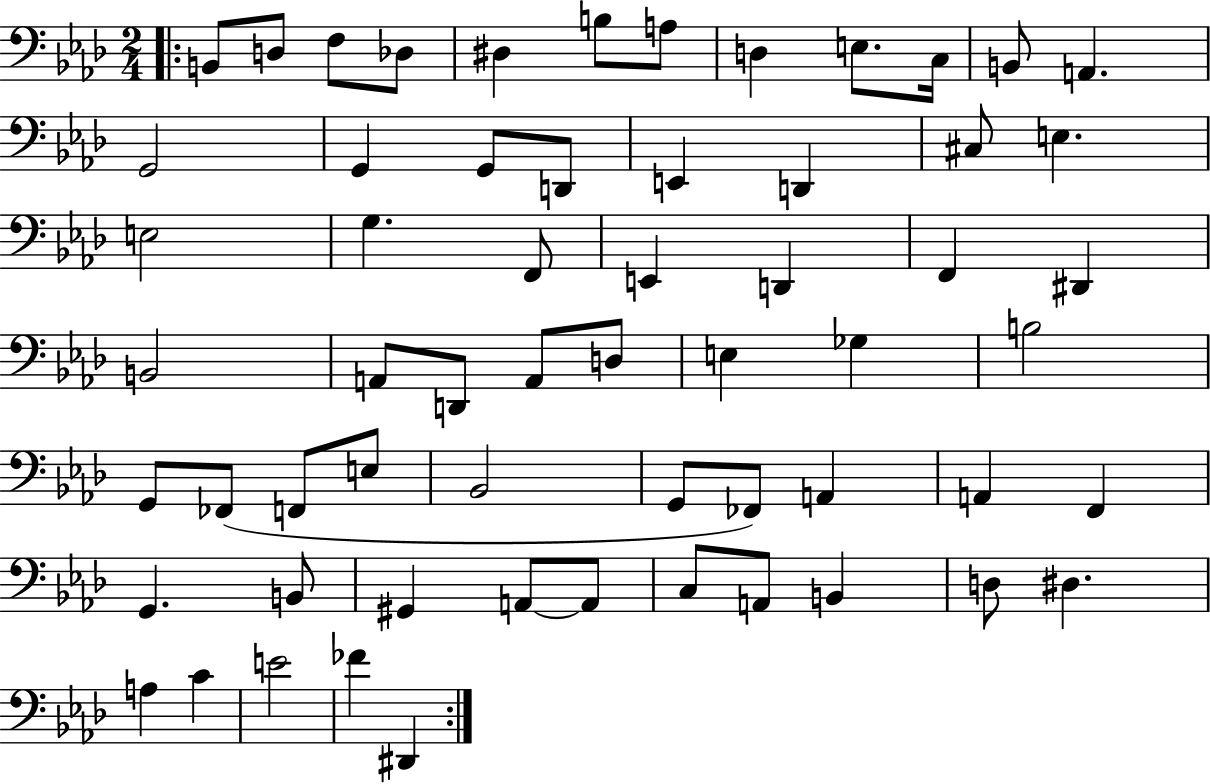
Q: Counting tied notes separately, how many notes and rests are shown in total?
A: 60